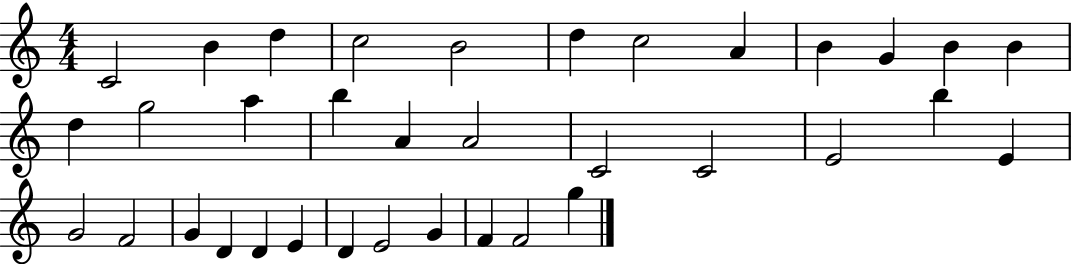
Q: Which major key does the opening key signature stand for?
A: C major